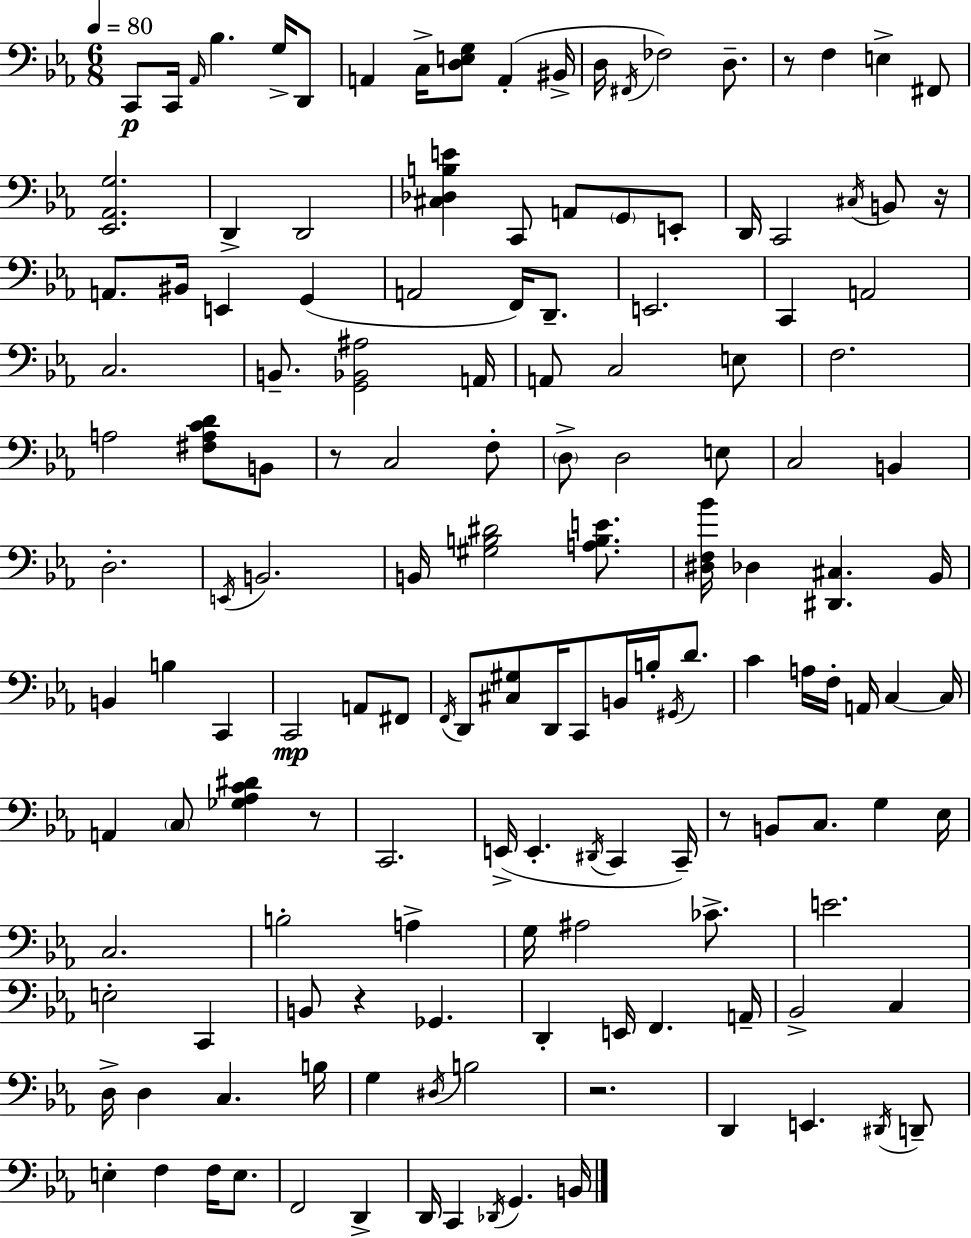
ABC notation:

X:1
T:
M:6/8
L:1/8
Q:1/4=80
K:Eb clef=bass
!p!C,, C,,/2 {A,,/2} B,3 !accent!G,/2 D,, | =A,,2 !accent!C,/2 [D,=E,G,] (.=A,,2 !accent!^B,,/2 | D,/2 {/^F,,/2} _F,4) !tenuto!D,3/2 | z F,2 !accent!=E,2 ^F,, |
[E,,A,,G,]6 | !accent!D,,2 D,,4 | [^C,_D,=B,=E]2 =C,, =A,, G,, .=E,, | D,,/2 C,,4 {/^C,/2} =B,, z/2 |
=A,,3/2 ^B,,/2 =E,,2 (G,,2 | =A,,4 F,,/2) !tenuto!D,,3/2 | =E,,6 | C,,2 =A,,4 |
C,6 | !tenuto!=B,,3/2 [G,,_B,,^A,]4 =A,,/2 | =A,, C,4 =E, | F,6 |
=A,4 [^F,=A,CD] =B,, | z C,4 .F, | !accent!D, D,4 =E, | C,4 =B,,2 |
.D,6 | {/=E,,/2} =B,,6 | =B,,/2 [^G,=B,^D]4 [=A,=B,=E]3/2 | [^D,F,B]/2 _D,2 [^D,,^C,]3 B,,/2 |
=B,,2 =B,2 C,,2 | !mp!C,,4 =A,, ^F,, | {/F,,/2} D,, [^C,^G,] D,,/2 =C,, =B,,/2 .=B,/2 {/^G,,/2} D3/2 | C2 =A,/2 .F,/2 =A,,/2 C,2- C,/2 |
=A,,2 C, [_G,_A,C^D]2 z | C,,6 | (!accent!=E,,/2 .=E,,3 {/^D,,/2} C,,2 !tenuto!C,,/2) | z =B,, C,3/2 G,2 E,/2 |
C,6 | .=B,4 !accent!=A,2 | G,/2 ^A,4 !accent!_C3/2 | =E6 |
.=E,4 C,,2 | =B,, z2 _G,,3 | .D,,2 =E,,/2 F,,3 !tenuto!=A,,/2 | !accent!B,,4 C,2 |
!accent!D,/2 D,2 C,3 =B,/2 | G,2 {/^D,/2} =B,4 | z6 | D,,2 =E,,3 {/^D,,/2} !tenuto!=D,, |
.=E,2 F,2 F,/2 =E,3/2 | F,,4 !accent!D,,2 | D,,/2 C,,2 {/_D,,/2} G,,3 =B,,/2 |]